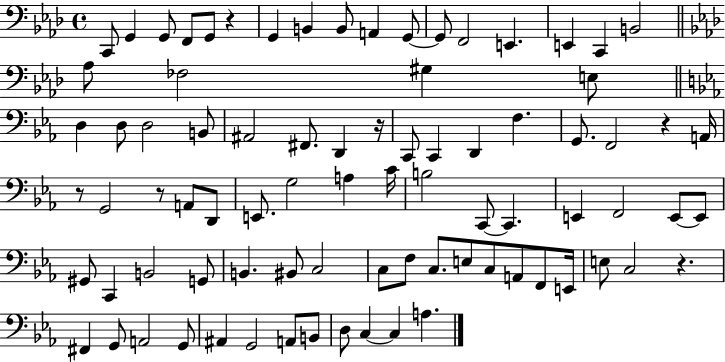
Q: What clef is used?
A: bass